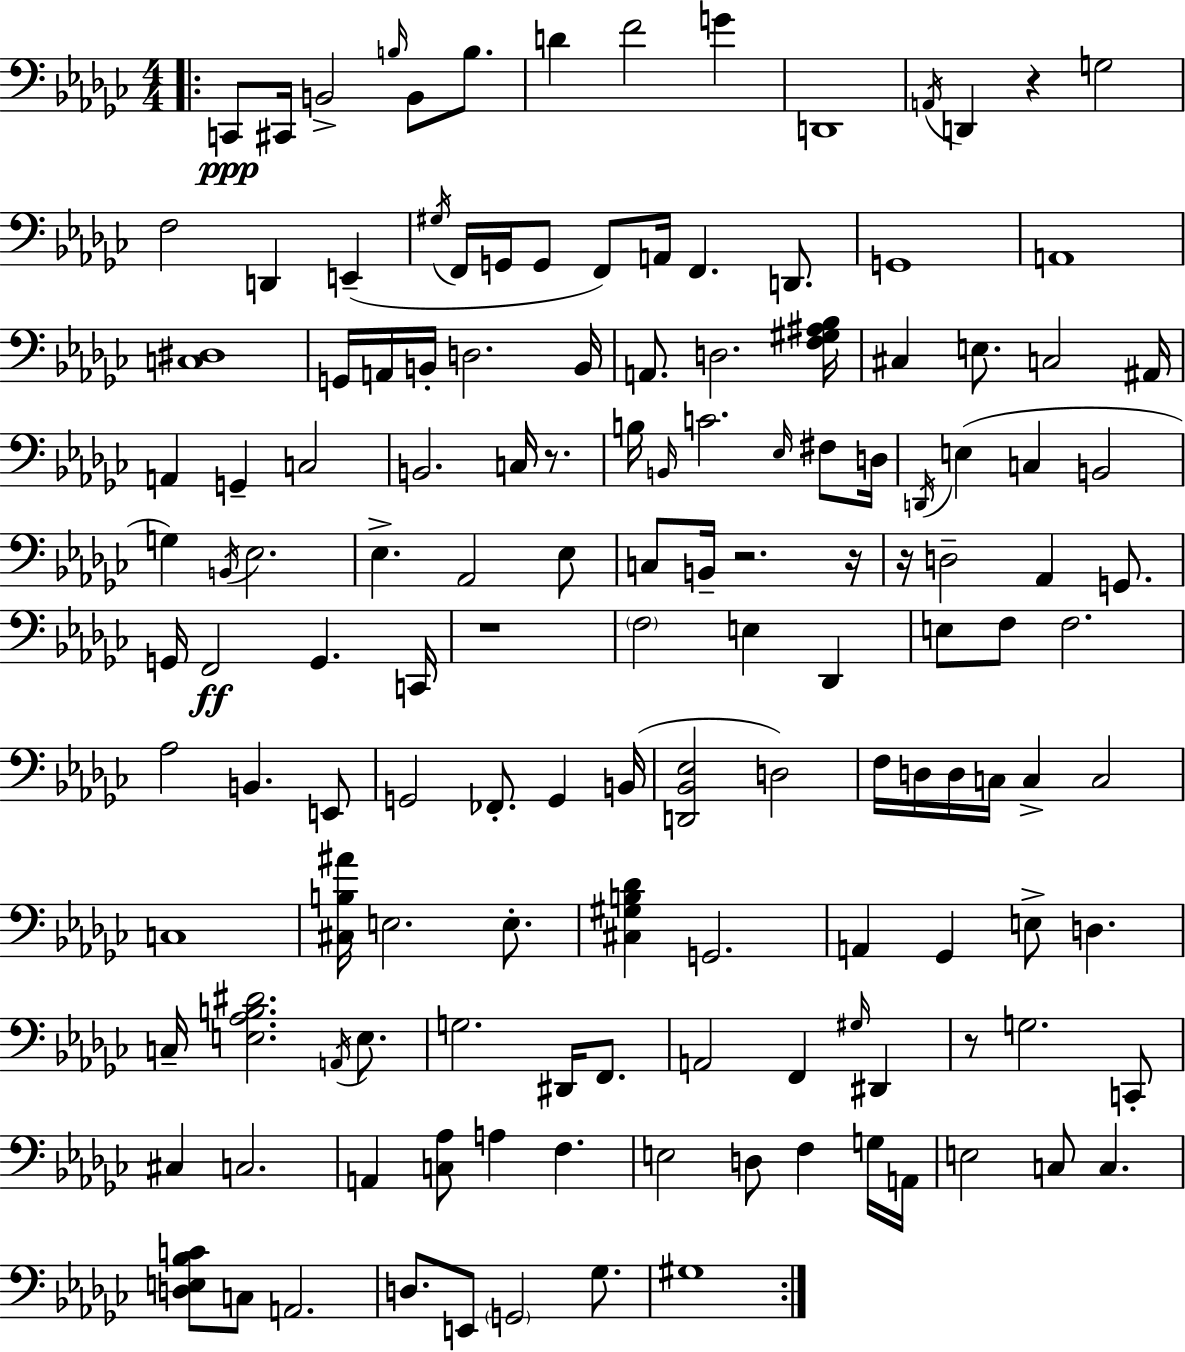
C2/e C#2/s B2/h {B3/s} B2/e B3/e. D4/q F4/h G4/q D2/w {A2/s} D2/q R/q G3/h F3/h D2/q E2/q {G#3/s} F2/s G2/s G2/e F2/e A2/s F2/q. D2/e. G2/w A2/w [C3,D#3]/w G2/s A2/s B2/s D3/h. B2/s A2/e. D3/h. [F3,G#3,A#3,Bb3]/s C#3/q E3/e. C3/h A#2/s A2/q G2/q C3/h B2/h. C3/s R/e. B3/s {B2/s} C4/h. {Eb3/s} F#3/e D3/s {D2/s} E3/q C3/q B2/h G3/q {B2/s} Eb3/h. Eb3/q. Ab2/h Eb3/e C3/e B2/s R/h. R/s R/s D3/h Ab2/q G2/e. G2/s F2/h G2/q. C2/s R/w F3/h E3/q Db2/q E3/e F3/e F3/h. Ab3/h B2/q. E2/e G2/h Fb2/e. G2/q B2/s [D2,Bb2,Eb3]/h D3/h F3/s D3/s D3/s C3/s C3/q C3/h C3/w [C#3,B3,A#4]/s E3/h. E3/e. [C#3,G#3,B3,Db4]/q G2/h. A2/q Gb2/q E3/e D3/q. C3/s [E3,Ab3,B3,D#4]/h. {A2/s} E3/e. G3/h. D#2/s F2/e. A2/h F2/q {G#3/s} D#2/q R/e G3/h. C2/e C#3/q C3/h. A2/q [C3,Ab3]/e A3/q F3/q. E3/h D3/e F3/q G3/s A2/s E3/h C3/e C3/q. [D3,E3,Bb3,C4]/e C3/e A2/h. D3/e. E2/e G2/h Gb3/e. G#3/w